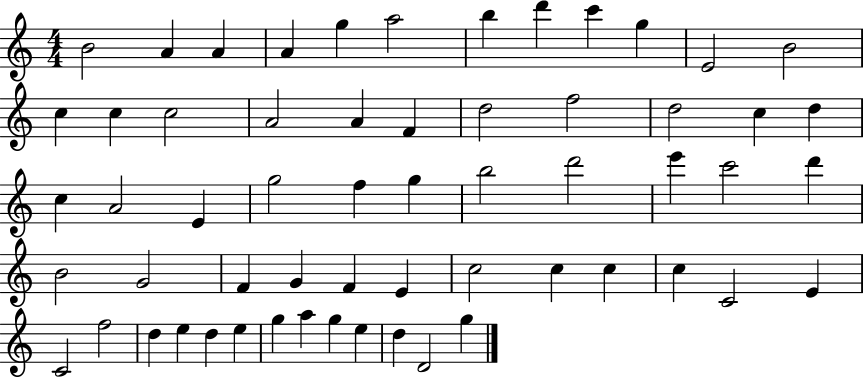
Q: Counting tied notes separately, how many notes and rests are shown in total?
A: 59